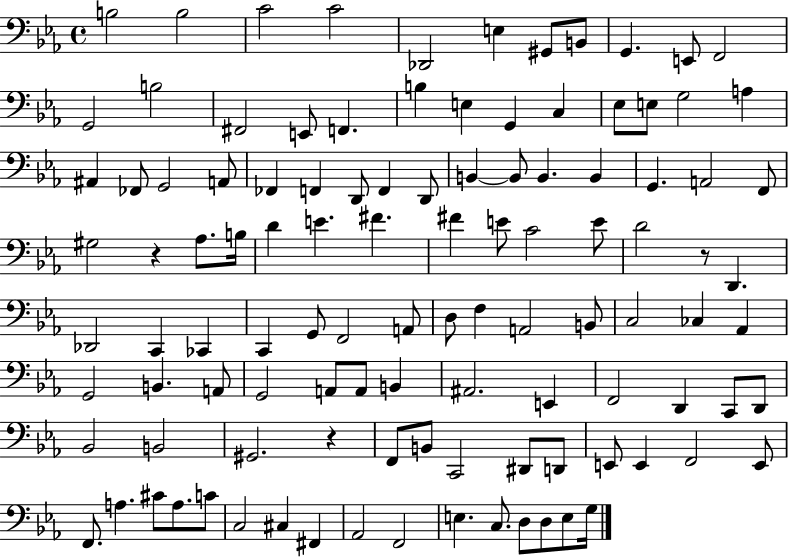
{
  \clef bass
  \time 4/4
  \defaultTimeSignature
  \key ees \major
  b2 b2 | c'2 c'2 | des,2 e4 gis,8 b,8 | g,4. e,8 f,2 | \break g,2 b2 | fis,2 e,8 f,4. | b4 e4 g,4 c4 | ees8 e8 g2 a4 | \break ais,4 fes,8 g,2 a,8 | fes,4 f,4 d,8 f,4 d,8 | b,4~ b,8 b,4. b,4 | g,4. a,2 f,8 | \break gis2 r4 aes8. b16 | d'4 e'4. fis'4. | fis'4 e'8 c'2 e'8 | d'2 r8 d,4. | \break des,2 c,4 ces,4 | c,4 g,8 f,2 a,8 | d8 f4 a,2 b,8 | c2 ces4 aes,4 | \break g,2 b,4. a,8 | g,2 a,8 a,8 b,4 | ais,2. e,4 | f,2 d,4 c,8 d,8 | \break bes,2 b,2 | gis,2. r4 | f,8 b,8 c,2 dis,8 d,8 | e,8 e,4 f,2 e,8 | \break f,8. a4. cis'8 a8. c'8 | c2 cis4 fis,4 | aes,2 f,2 | e4. c8. d8 d8 e8 g16 | \break \bar "|."
}